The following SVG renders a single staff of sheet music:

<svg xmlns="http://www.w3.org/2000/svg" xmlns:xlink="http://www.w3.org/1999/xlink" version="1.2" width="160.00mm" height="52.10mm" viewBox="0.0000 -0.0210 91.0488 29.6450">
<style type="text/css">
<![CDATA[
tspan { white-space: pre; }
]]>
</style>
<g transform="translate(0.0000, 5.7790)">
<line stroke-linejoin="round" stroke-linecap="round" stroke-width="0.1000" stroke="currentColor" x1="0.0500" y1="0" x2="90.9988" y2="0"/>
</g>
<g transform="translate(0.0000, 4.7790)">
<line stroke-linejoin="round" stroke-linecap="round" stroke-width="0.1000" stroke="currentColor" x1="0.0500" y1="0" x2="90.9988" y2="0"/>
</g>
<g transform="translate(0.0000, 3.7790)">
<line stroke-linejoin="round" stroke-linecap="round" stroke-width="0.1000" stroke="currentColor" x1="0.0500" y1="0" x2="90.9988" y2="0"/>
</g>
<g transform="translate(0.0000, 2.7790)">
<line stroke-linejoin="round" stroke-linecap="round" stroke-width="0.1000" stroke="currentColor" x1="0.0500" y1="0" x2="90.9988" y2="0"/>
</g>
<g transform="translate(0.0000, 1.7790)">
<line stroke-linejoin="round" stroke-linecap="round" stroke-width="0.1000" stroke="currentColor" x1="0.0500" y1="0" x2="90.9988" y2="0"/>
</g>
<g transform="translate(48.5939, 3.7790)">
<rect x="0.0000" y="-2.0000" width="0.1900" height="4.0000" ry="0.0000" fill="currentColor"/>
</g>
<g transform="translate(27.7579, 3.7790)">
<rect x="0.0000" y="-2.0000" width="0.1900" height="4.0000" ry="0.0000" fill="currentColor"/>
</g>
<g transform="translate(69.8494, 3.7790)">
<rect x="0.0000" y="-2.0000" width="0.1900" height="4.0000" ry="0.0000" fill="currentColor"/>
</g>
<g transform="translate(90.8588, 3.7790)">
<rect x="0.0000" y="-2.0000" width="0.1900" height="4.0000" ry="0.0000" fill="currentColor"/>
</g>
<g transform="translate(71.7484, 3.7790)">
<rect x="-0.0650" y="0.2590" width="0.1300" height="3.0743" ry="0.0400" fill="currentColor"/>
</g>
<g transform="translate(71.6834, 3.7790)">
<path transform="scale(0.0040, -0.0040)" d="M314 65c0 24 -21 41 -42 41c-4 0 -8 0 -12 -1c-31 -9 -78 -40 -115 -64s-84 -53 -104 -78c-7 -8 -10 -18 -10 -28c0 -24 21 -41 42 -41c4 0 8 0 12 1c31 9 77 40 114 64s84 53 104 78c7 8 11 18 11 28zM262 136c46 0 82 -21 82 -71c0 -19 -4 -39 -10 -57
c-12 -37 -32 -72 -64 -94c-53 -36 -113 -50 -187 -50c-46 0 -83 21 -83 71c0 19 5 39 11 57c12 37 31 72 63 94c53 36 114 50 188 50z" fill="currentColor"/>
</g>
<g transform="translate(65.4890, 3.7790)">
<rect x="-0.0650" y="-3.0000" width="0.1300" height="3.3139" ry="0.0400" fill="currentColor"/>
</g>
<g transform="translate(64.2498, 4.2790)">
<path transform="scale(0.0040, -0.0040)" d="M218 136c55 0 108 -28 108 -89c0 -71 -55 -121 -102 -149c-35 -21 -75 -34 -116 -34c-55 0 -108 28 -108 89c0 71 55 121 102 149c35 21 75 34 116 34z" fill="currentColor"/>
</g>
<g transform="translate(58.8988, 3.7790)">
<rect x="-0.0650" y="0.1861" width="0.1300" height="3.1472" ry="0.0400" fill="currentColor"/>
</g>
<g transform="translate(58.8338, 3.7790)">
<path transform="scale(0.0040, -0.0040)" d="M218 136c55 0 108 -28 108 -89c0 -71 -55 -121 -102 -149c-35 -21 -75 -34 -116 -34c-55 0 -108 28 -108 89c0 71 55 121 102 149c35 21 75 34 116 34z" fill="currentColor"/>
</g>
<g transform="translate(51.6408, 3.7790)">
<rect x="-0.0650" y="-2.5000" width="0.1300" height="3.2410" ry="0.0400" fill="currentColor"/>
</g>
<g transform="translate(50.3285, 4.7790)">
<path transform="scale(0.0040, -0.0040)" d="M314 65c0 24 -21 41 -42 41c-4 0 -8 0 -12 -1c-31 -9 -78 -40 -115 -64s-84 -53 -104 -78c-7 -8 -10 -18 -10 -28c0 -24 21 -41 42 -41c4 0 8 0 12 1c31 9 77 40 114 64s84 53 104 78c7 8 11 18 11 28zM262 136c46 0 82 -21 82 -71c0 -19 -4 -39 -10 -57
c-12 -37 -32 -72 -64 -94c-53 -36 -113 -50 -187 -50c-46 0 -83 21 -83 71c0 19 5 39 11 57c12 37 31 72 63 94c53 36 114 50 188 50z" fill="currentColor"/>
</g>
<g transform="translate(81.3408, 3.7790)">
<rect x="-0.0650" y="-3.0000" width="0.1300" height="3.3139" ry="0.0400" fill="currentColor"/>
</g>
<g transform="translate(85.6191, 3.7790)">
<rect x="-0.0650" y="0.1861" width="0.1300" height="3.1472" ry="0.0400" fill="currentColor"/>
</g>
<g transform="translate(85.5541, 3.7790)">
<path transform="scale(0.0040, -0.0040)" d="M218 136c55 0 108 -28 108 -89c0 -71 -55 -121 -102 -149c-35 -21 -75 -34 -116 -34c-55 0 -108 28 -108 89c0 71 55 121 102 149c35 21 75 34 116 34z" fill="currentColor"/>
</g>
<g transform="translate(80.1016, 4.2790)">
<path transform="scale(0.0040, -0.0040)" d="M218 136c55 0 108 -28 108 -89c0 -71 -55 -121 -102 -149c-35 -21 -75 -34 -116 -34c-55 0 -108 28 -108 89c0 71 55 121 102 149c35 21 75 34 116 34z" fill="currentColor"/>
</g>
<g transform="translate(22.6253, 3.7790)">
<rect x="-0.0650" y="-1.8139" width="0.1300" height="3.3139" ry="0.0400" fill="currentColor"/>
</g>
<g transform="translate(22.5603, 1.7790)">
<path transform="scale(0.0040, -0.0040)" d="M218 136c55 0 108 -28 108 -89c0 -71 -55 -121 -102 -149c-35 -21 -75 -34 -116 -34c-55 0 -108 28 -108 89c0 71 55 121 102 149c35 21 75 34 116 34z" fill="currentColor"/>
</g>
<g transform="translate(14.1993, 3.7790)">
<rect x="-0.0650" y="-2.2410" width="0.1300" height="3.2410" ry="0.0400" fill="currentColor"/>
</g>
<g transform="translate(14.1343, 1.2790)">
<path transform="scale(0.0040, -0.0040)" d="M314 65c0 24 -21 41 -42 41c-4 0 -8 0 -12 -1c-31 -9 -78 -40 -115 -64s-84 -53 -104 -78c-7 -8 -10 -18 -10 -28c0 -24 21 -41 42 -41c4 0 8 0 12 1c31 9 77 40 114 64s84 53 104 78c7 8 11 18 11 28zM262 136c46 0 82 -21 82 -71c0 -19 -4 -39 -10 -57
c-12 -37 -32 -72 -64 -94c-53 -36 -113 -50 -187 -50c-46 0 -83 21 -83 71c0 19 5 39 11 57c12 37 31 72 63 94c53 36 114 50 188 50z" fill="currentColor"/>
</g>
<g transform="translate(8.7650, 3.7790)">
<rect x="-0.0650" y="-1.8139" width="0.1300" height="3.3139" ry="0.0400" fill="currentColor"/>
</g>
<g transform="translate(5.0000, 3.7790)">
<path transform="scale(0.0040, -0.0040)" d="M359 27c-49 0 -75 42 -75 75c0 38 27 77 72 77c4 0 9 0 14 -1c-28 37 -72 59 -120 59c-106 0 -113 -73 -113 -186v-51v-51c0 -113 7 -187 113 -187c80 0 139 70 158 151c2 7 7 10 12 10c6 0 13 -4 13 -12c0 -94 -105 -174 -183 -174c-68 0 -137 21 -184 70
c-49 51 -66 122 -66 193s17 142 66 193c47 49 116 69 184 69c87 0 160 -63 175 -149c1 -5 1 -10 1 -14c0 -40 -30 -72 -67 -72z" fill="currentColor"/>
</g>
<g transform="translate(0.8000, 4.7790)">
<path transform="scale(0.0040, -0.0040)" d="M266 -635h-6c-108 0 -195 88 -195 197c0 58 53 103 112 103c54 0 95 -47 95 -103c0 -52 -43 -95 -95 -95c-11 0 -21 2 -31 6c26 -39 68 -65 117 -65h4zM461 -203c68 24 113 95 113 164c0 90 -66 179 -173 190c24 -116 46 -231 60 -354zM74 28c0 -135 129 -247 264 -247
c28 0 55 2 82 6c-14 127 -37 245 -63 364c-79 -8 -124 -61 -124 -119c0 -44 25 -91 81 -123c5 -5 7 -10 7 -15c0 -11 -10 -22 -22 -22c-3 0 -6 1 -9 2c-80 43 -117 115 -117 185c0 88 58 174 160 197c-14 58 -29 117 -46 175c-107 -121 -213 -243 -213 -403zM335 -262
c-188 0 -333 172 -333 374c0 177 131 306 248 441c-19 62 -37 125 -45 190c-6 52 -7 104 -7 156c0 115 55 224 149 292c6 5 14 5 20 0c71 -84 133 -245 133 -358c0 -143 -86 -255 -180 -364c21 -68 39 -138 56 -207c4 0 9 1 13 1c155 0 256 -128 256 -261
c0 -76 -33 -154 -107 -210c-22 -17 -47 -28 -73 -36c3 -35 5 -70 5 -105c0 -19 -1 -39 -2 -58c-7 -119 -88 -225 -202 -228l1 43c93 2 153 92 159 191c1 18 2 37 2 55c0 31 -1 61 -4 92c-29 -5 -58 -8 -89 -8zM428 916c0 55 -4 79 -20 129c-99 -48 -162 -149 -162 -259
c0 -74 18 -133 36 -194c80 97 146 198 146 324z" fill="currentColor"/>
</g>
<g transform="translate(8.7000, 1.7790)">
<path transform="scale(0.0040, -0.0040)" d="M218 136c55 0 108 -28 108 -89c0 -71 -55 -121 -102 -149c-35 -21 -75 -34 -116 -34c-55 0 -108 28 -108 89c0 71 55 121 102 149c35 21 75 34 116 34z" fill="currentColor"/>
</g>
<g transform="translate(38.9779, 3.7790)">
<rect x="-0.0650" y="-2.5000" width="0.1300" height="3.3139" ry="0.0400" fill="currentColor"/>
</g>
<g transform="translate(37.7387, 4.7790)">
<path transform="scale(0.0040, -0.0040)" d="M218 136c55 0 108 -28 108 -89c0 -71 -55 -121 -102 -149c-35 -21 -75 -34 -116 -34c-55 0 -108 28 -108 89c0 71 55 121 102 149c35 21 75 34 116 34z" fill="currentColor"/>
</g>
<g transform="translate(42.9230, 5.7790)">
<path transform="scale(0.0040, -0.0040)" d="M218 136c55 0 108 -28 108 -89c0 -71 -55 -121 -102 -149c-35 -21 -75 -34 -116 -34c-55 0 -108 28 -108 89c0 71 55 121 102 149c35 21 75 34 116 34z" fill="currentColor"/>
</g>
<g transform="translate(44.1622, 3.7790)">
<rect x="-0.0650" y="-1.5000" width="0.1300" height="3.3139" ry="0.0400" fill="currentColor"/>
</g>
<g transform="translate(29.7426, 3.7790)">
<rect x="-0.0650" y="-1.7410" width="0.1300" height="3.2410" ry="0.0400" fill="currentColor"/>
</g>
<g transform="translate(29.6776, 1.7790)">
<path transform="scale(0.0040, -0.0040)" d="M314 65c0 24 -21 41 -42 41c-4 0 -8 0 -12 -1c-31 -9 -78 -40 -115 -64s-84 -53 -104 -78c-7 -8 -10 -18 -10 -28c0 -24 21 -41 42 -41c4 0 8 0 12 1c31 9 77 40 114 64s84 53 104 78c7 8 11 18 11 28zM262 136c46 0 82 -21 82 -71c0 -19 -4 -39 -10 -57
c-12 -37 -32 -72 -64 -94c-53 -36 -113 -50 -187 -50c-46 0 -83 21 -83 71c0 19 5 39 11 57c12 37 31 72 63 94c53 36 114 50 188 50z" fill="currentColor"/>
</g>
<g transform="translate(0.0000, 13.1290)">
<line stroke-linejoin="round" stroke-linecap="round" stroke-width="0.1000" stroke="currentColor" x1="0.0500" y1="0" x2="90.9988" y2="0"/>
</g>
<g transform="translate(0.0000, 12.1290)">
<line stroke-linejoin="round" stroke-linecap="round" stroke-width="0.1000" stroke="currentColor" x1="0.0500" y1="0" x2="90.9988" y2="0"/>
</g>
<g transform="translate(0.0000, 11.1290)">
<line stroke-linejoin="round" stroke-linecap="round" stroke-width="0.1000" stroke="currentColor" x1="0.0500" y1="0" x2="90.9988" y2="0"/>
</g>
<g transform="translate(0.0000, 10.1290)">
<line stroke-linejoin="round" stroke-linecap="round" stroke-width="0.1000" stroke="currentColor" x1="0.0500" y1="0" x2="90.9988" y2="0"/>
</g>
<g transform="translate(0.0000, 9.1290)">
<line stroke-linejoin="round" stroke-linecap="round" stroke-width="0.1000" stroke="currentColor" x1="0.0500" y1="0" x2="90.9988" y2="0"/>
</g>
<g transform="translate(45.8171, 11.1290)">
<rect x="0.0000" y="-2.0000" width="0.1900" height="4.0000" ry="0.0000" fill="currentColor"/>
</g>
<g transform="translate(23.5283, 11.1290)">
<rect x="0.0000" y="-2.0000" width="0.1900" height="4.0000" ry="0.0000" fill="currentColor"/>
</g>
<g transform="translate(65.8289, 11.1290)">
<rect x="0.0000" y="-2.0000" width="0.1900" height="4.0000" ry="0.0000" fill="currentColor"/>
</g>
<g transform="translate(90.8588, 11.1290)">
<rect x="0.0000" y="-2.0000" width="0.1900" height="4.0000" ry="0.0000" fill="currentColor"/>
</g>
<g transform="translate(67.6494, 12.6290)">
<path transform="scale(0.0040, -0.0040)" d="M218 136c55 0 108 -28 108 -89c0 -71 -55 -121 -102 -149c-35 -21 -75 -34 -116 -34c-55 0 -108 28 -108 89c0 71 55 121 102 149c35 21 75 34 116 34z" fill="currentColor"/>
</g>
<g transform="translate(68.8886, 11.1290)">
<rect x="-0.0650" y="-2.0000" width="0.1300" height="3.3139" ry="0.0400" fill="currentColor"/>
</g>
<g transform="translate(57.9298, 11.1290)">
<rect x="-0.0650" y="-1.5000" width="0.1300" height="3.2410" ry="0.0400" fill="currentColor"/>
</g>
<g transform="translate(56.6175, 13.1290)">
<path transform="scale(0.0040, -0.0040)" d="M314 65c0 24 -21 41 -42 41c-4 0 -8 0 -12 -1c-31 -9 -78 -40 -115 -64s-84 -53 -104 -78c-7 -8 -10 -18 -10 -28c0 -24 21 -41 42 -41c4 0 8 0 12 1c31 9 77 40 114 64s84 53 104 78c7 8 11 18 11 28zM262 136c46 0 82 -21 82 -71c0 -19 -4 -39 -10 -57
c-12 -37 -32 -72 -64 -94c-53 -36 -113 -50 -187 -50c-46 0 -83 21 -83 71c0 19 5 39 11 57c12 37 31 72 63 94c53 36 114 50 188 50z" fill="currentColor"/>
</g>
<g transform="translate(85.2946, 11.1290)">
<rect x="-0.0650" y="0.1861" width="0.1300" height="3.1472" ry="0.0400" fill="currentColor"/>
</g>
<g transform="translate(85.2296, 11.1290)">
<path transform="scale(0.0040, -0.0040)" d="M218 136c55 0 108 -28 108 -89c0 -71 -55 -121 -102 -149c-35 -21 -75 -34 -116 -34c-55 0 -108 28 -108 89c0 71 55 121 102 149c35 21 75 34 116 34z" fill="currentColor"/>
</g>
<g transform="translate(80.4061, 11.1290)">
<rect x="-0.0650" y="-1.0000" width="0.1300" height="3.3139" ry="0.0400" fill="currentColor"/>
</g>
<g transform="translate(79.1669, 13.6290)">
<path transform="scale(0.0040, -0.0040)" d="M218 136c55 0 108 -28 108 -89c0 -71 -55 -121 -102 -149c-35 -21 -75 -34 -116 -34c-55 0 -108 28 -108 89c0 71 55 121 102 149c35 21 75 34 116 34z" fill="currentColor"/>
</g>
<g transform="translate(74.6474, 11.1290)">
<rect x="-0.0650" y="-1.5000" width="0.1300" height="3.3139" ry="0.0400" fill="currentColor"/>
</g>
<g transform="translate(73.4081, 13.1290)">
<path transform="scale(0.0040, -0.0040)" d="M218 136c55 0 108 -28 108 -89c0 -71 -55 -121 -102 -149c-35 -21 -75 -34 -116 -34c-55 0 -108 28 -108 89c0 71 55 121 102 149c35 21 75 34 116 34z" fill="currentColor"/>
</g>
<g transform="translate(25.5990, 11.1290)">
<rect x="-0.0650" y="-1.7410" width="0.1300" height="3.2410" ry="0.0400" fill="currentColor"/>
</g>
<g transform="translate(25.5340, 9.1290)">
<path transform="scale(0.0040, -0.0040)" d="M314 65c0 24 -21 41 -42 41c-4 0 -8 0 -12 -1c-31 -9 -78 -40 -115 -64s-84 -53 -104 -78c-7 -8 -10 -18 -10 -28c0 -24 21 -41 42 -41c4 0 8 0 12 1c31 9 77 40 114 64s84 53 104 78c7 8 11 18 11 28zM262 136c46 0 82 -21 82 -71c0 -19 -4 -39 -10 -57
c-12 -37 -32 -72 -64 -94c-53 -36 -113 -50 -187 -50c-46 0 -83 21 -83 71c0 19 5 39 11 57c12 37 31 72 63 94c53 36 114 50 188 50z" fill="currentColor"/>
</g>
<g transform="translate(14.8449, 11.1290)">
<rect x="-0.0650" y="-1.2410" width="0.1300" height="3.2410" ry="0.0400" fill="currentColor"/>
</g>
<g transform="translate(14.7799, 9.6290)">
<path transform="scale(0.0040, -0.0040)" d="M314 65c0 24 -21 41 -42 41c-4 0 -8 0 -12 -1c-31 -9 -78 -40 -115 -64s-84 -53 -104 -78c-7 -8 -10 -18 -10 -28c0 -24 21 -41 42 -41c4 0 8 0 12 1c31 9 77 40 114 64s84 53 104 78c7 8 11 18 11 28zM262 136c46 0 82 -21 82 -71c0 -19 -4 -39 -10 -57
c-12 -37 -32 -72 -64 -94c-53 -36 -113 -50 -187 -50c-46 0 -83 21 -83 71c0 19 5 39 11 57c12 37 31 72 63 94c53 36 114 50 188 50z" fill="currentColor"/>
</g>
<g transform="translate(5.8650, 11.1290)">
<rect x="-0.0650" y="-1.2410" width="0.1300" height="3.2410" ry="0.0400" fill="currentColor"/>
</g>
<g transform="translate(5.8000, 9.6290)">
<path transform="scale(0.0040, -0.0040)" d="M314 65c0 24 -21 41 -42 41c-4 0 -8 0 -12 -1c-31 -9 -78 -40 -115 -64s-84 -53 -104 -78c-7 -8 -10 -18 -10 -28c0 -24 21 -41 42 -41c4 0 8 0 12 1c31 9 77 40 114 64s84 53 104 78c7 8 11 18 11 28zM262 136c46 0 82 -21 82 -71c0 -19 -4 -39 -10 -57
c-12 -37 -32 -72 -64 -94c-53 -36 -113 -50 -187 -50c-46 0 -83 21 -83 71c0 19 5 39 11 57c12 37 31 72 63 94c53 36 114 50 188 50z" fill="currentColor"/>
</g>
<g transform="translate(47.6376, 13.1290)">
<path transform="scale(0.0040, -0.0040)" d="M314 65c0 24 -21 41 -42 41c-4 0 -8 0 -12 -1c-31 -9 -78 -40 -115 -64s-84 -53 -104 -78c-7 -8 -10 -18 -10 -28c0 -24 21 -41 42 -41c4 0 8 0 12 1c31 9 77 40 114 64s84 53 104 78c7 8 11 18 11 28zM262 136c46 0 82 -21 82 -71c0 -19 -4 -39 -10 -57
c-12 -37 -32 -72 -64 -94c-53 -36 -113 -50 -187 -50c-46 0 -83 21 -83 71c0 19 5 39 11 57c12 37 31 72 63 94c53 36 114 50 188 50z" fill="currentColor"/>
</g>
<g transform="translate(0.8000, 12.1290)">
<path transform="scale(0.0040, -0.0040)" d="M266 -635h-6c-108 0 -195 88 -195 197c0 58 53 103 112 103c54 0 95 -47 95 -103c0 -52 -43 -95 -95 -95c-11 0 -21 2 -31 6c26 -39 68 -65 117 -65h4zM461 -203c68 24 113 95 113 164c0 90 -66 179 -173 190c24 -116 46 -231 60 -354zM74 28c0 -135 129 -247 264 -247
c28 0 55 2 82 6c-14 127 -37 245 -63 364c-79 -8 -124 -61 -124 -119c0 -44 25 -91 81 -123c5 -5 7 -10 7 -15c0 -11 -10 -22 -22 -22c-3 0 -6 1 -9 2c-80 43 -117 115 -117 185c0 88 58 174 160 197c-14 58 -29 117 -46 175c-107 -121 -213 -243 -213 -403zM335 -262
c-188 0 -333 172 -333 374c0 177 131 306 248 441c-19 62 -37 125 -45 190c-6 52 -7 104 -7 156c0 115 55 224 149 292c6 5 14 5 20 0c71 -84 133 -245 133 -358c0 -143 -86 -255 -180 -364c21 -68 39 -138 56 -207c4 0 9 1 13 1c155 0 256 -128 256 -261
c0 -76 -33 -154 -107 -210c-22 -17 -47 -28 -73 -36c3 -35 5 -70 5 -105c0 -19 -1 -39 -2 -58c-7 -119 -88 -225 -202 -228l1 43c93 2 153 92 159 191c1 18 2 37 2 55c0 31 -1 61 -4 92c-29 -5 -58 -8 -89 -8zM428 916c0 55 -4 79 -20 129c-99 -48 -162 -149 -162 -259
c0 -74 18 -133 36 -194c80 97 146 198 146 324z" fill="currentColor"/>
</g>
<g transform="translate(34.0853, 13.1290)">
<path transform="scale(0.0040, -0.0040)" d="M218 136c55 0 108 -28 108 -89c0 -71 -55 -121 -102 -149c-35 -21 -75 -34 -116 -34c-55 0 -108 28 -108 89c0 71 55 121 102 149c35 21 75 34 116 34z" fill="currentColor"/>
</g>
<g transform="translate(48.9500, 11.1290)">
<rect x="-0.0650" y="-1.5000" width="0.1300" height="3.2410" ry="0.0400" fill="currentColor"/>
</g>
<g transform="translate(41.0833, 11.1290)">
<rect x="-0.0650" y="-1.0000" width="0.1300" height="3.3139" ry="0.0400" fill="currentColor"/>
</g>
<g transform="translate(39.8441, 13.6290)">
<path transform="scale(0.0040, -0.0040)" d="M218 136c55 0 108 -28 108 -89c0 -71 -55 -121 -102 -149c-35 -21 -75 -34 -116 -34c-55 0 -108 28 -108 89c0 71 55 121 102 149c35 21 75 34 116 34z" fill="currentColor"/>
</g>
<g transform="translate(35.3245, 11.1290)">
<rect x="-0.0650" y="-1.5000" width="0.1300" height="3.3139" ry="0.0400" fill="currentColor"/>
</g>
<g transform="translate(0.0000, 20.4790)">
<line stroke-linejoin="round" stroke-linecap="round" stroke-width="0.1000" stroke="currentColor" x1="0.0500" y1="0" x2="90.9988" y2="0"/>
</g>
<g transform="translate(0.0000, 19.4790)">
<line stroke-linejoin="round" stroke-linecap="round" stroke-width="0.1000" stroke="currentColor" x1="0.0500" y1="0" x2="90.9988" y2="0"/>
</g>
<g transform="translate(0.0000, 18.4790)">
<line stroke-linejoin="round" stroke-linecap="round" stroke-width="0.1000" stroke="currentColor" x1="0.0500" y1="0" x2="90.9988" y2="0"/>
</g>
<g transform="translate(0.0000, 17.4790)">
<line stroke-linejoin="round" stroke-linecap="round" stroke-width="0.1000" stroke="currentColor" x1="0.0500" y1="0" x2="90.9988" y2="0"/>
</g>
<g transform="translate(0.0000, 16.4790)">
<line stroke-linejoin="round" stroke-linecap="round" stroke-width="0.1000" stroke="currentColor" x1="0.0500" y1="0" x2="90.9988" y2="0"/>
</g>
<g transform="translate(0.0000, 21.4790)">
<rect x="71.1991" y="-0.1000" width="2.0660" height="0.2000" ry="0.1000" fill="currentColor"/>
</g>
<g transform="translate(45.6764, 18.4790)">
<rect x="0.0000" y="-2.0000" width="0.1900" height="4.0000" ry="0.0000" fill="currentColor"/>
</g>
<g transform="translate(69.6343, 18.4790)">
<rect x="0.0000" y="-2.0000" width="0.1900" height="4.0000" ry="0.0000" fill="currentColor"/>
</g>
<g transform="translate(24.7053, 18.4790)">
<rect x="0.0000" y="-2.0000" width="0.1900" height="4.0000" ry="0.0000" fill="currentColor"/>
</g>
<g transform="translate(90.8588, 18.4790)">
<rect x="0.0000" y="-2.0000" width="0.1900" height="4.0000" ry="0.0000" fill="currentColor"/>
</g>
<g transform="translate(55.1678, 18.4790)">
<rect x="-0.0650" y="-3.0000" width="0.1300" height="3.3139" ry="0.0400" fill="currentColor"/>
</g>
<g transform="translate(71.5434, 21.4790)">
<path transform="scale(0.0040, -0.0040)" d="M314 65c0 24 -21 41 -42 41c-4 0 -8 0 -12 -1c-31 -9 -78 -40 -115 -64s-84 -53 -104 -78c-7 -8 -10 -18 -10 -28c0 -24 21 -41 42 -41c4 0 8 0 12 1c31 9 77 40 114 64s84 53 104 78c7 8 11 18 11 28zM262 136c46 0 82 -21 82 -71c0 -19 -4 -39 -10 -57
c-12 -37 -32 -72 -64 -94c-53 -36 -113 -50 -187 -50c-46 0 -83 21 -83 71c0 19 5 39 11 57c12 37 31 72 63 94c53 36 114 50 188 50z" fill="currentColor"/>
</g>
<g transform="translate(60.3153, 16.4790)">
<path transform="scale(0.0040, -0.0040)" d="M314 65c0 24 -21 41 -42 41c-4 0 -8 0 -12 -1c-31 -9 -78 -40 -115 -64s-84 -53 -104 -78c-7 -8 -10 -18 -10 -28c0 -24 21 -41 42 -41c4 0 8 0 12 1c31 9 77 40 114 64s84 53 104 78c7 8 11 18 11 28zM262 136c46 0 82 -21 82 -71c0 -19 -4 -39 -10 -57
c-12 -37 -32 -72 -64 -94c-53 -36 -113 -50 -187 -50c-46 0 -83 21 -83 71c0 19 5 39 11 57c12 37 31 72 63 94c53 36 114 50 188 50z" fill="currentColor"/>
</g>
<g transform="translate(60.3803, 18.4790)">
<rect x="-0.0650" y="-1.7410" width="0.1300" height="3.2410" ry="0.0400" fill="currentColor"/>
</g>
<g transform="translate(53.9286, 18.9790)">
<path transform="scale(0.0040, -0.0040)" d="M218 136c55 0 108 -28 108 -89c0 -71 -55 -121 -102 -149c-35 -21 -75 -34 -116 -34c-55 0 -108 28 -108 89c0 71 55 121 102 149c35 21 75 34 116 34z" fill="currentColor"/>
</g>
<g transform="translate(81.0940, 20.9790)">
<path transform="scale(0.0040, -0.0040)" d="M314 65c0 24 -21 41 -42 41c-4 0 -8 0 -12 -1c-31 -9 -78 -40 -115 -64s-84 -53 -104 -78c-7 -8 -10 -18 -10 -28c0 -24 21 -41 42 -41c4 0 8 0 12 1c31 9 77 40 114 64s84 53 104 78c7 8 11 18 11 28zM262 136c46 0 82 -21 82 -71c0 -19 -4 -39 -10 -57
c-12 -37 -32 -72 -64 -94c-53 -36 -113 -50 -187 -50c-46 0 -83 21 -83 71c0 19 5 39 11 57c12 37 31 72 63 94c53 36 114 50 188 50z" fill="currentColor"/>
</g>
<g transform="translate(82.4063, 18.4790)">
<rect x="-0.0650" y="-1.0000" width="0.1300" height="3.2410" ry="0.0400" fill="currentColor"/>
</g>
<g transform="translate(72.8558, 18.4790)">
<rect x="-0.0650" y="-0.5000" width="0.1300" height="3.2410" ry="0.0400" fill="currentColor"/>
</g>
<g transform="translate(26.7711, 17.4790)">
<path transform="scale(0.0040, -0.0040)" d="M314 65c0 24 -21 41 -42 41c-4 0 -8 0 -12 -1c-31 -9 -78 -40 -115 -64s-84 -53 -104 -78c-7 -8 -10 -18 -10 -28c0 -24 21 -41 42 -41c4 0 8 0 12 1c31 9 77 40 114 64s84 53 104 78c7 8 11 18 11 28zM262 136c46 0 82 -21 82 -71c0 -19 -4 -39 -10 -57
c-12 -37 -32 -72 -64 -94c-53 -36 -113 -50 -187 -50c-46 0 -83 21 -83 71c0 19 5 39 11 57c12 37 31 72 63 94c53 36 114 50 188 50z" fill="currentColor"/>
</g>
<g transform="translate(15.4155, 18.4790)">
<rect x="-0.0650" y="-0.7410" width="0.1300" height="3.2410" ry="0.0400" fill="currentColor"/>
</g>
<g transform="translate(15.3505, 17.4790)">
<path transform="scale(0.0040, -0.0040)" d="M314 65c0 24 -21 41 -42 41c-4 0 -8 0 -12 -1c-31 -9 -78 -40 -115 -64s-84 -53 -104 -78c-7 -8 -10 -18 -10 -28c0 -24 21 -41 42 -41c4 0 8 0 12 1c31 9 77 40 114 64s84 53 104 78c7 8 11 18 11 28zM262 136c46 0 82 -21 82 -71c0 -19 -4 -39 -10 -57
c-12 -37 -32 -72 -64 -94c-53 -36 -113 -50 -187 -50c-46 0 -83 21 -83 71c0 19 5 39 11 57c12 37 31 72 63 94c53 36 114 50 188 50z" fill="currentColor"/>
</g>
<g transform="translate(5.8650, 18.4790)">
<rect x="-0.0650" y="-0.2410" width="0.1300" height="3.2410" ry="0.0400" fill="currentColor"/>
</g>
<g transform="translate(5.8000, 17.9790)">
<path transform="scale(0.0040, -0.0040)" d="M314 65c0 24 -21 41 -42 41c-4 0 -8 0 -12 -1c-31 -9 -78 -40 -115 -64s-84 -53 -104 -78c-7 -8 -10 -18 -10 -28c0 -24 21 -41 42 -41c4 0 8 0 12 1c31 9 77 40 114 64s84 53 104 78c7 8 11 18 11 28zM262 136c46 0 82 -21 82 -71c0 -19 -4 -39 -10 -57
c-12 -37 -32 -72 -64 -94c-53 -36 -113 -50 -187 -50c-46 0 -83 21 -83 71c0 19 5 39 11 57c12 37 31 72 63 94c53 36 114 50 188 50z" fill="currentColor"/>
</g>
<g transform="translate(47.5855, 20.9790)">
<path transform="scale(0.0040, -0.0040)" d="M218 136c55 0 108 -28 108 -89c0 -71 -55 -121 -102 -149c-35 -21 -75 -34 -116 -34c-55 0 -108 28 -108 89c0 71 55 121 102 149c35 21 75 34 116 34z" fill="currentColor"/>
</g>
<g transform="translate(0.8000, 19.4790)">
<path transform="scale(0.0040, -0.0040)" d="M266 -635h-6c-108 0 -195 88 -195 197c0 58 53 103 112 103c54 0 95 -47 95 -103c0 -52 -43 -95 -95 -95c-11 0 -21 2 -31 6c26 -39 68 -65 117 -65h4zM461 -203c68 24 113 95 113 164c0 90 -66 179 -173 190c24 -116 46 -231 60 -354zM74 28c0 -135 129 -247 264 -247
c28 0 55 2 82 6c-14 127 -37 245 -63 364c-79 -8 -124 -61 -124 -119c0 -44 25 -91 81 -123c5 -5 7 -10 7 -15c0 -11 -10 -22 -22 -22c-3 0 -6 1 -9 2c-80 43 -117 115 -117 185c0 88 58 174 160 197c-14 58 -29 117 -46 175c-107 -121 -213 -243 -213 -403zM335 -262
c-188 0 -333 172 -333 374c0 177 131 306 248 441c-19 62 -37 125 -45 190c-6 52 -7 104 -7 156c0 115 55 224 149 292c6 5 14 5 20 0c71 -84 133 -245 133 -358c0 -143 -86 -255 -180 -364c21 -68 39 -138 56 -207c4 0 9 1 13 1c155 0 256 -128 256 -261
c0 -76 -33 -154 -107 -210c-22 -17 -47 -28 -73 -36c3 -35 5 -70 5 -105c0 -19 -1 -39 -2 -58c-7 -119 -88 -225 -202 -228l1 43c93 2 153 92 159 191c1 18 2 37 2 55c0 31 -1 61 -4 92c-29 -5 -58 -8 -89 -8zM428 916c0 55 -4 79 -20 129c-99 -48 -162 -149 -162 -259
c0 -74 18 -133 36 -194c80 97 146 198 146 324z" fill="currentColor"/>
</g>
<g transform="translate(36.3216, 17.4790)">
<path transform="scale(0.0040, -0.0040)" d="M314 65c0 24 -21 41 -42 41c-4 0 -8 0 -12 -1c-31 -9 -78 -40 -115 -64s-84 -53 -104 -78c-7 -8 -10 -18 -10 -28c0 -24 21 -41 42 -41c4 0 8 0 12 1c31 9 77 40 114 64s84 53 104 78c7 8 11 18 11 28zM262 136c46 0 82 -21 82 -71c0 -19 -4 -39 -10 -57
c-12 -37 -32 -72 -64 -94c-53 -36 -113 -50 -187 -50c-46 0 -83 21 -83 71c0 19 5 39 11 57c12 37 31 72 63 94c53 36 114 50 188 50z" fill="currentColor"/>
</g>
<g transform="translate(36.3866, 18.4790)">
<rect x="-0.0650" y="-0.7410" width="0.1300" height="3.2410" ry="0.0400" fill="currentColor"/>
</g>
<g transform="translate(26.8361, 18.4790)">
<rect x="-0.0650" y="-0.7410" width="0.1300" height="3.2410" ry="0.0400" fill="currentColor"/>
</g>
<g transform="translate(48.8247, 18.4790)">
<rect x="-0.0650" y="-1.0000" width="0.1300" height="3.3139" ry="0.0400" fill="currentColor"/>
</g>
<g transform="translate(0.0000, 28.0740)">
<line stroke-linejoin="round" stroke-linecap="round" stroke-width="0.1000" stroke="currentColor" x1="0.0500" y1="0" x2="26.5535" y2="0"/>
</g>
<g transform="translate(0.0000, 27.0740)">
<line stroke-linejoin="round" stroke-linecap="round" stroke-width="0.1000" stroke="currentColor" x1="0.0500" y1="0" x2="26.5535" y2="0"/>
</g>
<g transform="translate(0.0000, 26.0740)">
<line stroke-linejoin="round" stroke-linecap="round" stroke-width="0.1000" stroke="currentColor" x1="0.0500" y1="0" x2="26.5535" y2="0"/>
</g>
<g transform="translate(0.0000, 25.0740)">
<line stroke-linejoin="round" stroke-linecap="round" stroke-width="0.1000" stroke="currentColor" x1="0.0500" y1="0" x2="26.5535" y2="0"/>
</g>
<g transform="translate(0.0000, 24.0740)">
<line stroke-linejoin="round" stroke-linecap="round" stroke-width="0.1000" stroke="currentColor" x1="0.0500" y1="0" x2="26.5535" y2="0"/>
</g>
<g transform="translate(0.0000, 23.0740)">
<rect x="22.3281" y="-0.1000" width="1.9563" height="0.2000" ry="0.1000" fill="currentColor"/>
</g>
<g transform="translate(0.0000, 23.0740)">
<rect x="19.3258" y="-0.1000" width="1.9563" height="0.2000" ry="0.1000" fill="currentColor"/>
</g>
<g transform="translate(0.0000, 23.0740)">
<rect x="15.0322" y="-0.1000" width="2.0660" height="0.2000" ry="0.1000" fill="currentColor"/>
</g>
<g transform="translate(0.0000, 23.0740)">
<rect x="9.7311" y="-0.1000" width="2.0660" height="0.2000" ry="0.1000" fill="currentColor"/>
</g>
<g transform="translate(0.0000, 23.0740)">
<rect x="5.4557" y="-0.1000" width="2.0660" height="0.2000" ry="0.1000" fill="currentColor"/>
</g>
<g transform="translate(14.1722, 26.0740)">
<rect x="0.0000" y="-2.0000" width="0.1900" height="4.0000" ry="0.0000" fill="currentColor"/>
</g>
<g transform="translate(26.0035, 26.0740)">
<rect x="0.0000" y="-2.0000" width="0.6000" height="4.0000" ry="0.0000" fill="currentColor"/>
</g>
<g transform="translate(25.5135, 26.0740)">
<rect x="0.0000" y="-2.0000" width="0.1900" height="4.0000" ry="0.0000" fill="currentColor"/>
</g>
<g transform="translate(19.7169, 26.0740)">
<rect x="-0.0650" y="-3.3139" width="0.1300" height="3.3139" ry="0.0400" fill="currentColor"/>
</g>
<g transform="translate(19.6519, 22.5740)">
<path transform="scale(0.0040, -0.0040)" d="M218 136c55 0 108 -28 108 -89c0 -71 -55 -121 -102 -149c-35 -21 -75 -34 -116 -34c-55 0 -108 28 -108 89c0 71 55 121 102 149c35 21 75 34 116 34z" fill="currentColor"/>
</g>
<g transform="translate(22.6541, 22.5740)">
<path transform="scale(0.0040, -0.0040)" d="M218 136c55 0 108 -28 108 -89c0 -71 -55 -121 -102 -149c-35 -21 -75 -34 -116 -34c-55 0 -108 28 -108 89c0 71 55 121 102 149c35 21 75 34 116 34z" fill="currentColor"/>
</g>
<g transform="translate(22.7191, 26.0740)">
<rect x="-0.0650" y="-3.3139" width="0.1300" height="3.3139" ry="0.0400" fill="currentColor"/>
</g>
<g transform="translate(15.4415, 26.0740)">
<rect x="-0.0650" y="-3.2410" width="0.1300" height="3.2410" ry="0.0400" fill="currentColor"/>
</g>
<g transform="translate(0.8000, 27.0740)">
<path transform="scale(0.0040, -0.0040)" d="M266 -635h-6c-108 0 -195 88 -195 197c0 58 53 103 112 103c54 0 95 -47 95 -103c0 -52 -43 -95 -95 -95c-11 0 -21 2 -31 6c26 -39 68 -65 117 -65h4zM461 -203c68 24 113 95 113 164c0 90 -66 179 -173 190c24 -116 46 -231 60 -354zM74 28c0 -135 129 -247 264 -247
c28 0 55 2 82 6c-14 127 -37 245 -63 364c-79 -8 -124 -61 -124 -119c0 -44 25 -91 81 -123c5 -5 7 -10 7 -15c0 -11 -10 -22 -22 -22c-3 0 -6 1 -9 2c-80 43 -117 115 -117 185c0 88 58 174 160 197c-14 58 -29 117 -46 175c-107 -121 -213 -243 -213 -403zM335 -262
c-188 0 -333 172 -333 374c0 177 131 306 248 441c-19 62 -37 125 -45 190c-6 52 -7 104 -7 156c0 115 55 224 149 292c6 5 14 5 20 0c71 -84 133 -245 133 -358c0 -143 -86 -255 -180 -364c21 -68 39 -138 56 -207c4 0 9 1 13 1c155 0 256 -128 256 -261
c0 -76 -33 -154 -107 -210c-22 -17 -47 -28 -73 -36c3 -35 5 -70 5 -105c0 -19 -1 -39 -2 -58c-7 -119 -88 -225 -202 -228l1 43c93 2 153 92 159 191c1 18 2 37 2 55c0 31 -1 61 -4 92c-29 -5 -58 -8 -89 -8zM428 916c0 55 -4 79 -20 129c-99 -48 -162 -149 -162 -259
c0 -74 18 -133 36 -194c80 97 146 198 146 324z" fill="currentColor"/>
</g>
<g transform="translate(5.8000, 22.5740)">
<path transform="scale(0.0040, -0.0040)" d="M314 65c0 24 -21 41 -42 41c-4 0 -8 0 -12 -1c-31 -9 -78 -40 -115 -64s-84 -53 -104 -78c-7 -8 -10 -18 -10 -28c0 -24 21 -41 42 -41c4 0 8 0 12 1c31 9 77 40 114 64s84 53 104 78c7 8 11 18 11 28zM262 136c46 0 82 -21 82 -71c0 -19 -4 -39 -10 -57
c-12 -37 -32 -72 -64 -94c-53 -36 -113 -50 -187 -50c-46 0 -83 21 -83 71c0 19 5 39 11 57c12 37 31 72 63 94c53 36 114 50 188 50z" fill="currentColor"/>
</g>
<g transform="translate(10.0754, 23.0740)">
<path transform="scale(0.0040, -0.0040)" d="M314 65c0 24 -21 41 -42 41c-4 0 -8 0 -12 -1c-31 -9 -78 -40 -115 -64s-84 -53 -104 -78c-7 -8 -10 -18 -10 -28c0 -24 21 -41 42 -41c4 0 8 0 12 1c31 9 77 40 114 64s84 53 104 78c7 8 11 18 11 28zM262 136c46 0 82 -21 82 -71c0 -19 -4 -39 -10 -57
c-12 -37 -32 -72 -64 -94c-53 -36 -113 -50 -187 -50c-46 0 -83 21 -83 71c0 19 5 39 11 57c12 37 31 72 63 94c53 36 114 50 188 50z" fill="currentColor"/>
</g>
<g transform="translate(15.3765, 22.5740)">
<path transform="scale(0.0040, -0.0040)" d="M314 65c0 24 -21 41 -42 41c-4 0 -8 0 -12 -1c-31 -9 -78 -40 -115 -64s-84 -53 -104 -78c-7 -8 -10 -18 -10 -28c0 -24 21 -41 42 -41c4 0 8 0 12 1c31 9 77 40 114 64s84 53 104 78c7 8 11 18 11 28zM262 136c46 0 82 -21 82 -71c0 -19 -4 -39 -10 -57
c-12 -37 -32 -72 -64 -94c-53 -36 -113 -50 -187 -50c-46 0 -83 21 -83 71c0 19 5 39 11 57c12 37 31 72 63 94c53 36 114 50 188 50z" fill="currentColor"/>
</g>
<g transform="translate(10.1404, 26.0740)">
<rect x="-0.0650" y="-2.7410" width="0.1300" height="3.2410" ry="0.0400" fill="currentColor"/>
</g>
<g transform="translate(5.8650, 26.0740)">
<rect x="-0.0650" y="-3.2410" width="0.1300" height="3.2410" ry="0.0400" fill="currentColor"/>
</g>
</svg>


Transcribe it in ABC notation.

X:1
T:
M:C
L:1/8
K:C
f2 g4 f2 | f4 G2 E2 | G4 B2 A2 | B4 A2 B2 |
e4 e4 | f4 E2 D2 | E4 E4 | F2 E2 D2 B2 |
c4 d4 | d4 d4 | D2 A2 f4 | C4 D4 |
b4 a4 | b4 b2 b2 |]